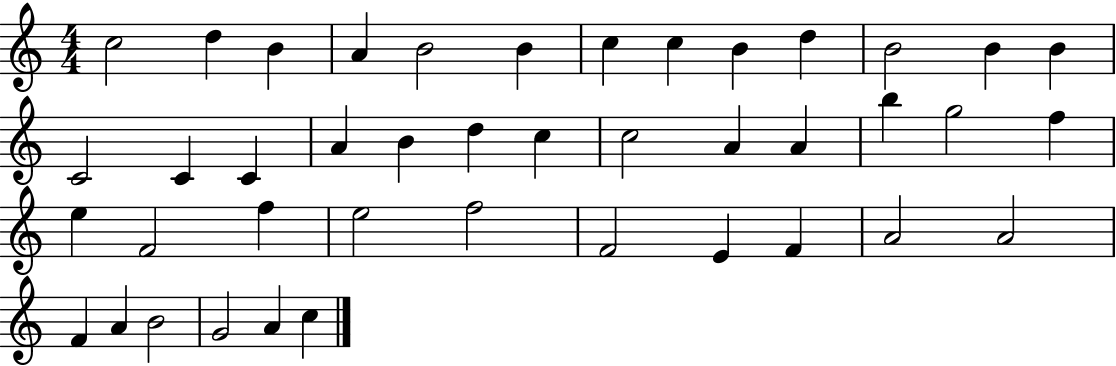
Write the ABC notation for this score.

X:1
T:
M:4/4
L:1/8
K:C
c4 d2 B2 | A2 B4 B2 | c2 c2 B2 d2 | B4 B2 B2 |
C4 C2 C2 | A2 B2 d2 c2 | c4 A2 A2 | b2 g4 f2 |
e2 F4 f2 | e4 f4 | F4 E2 F2 | A4 A4 |
F2 A2 B4 | G4 A2 c2 |]